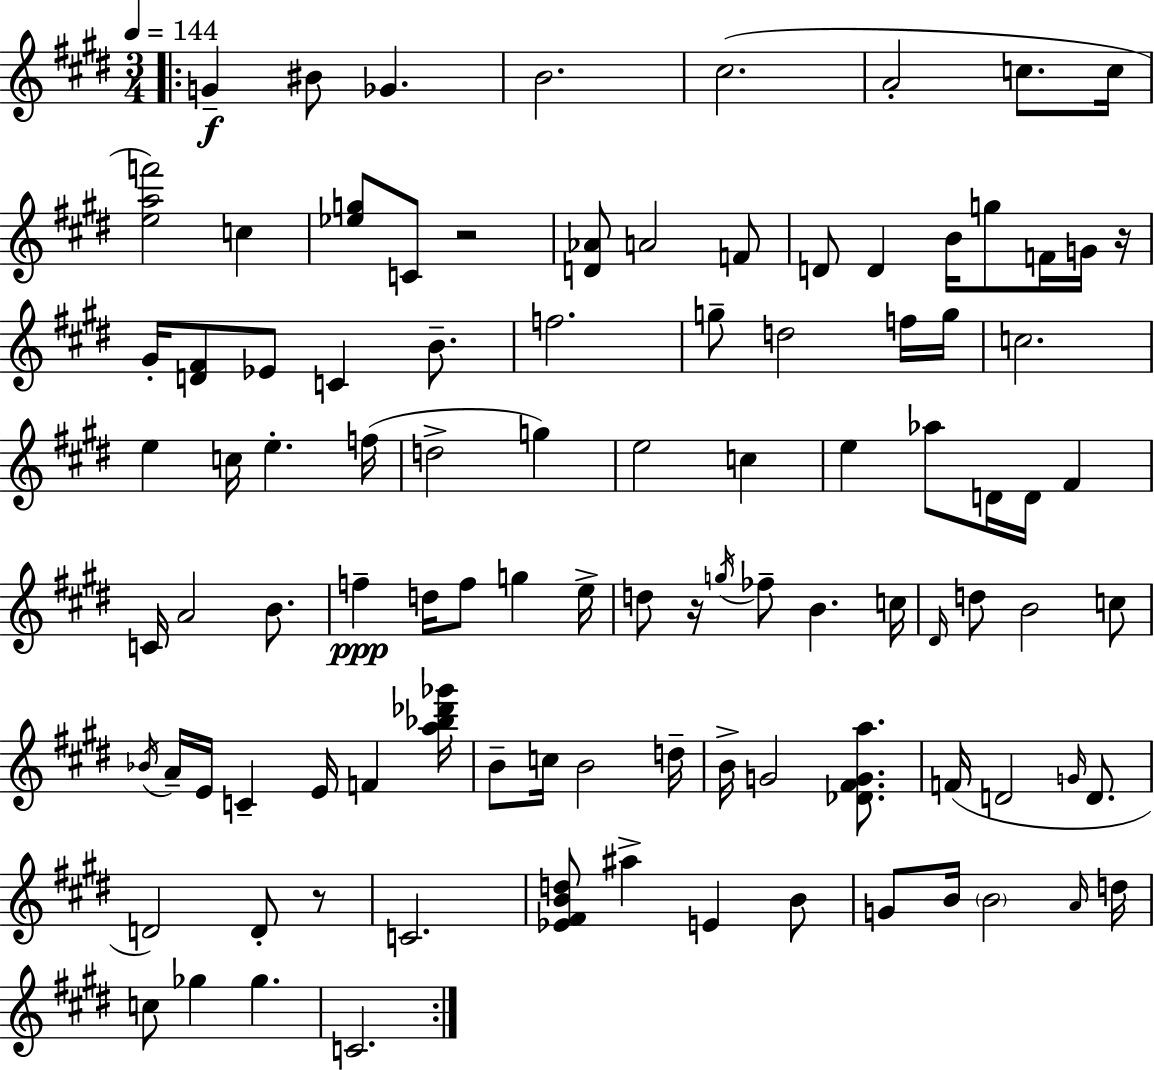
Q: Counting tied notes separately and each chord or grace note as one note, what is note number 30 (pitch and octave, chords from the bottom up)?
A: F5